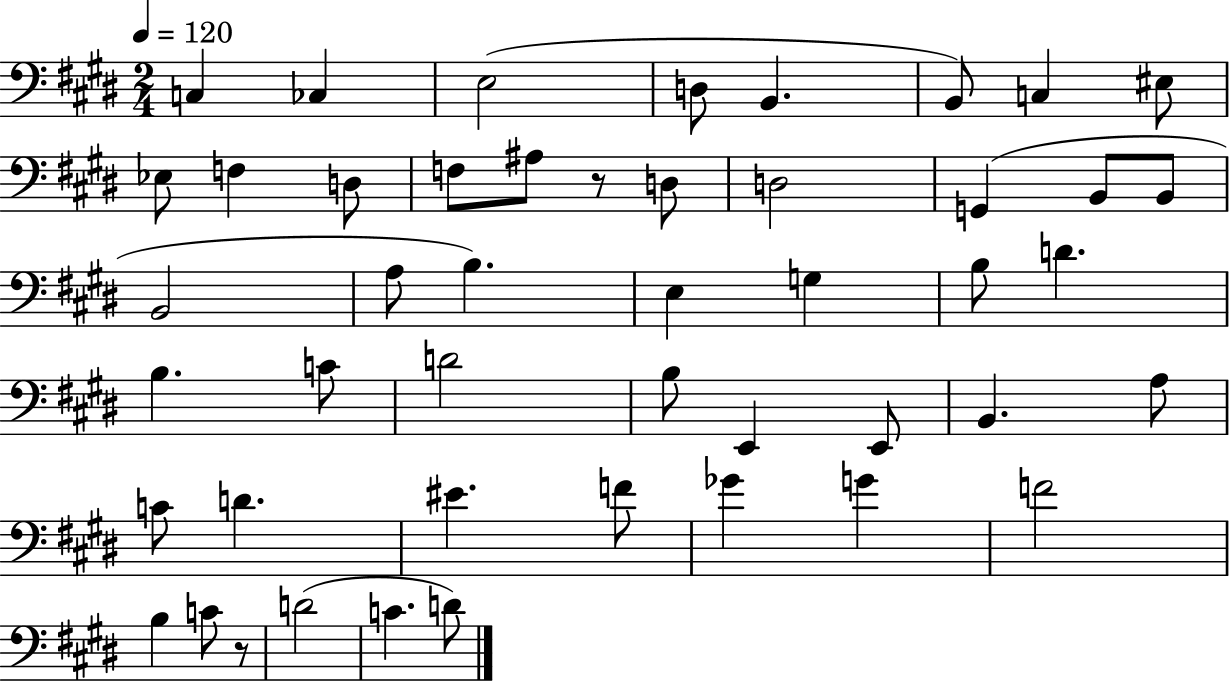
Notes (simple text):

C3/q Cb3/q E3/h D3/e B2/q. B2/e C3/q E#3/e Eb3/e F3/q D3/e F3/e A#3/e R/e D3/e D3/h G2/q B2/e B2/e B2/h A3/e B3/q. E3/q G3/q B3/e D4/q. B3/q. C4/e D4/h B3/e E2/q E2/e B2/q. A3/e C4/e D4/q. E#4/q. F4/e Gb4/q G4/q F4/h B3/q C4/e R/e D4/h C4/q. D4/e